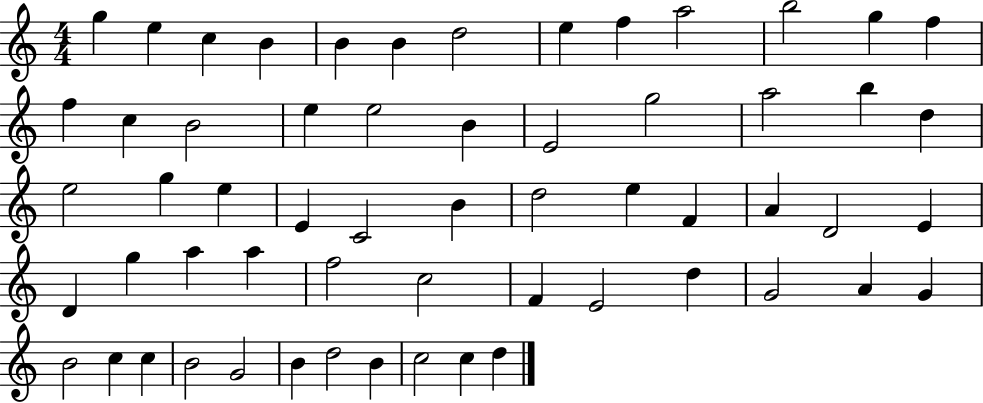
X:1
T:
M:4/4
L:1/8
K:C
g2 e2 c2 B2 | B2 B2 d4 | e2 f2 a4 | b4 g2 f2 |
f2 c2 B4 | e2 e4 B2 | E4 g4 | a4 b2 d2 |
e4 g2 e2 | E2 C4 B2 | d4 e2 F2 | A2 D4 E2 |
D2 g2 a2 a2 | f4 c4 | F2 E4 d2 | G4 A2 G2 |
B4 c2 c2 | B4 G4 | B2 d4 B2 | c4 c2 d2 |]